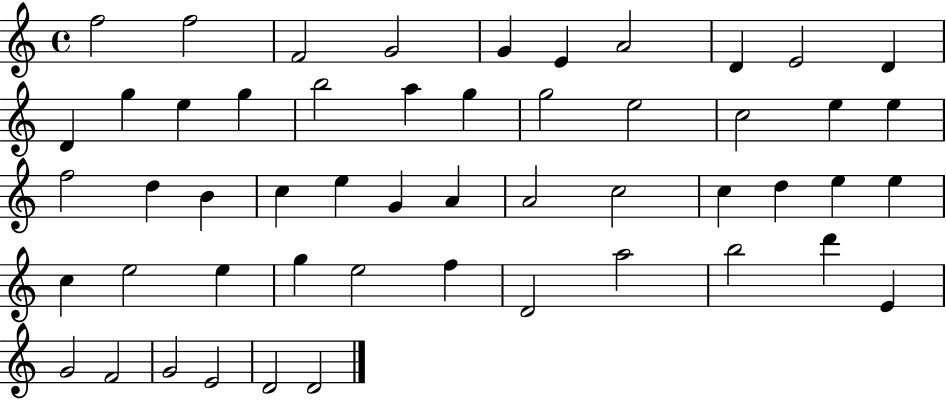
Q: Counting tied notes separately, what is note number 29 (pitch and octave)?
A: A4